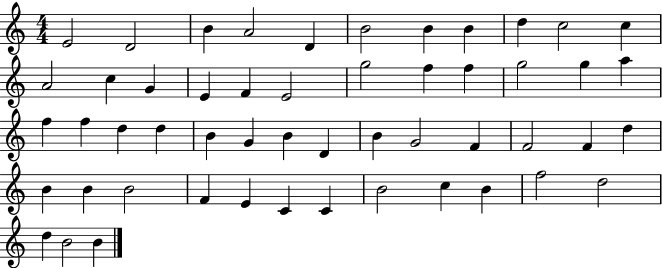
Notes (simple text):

E4/h D4/h B4/q A4/h D4/q B4/h B4/q B4/q D5/q C5/h C5/q A4/h C5/q G4/q E4/q F4/q E4/h G5/h F5/q F5/q G5/h G5/q A5/q F5/q F5/q D5/q D5/q B4/q G4/q B4/q D4/q B4/q G4/h F4/q F4/h F4/q D5/q B4/q B4/q B4/h F4/q E4/q C4/q C4/q B4/h C5/q B4/q F5/h D5/h D5/q B4/h B4/q